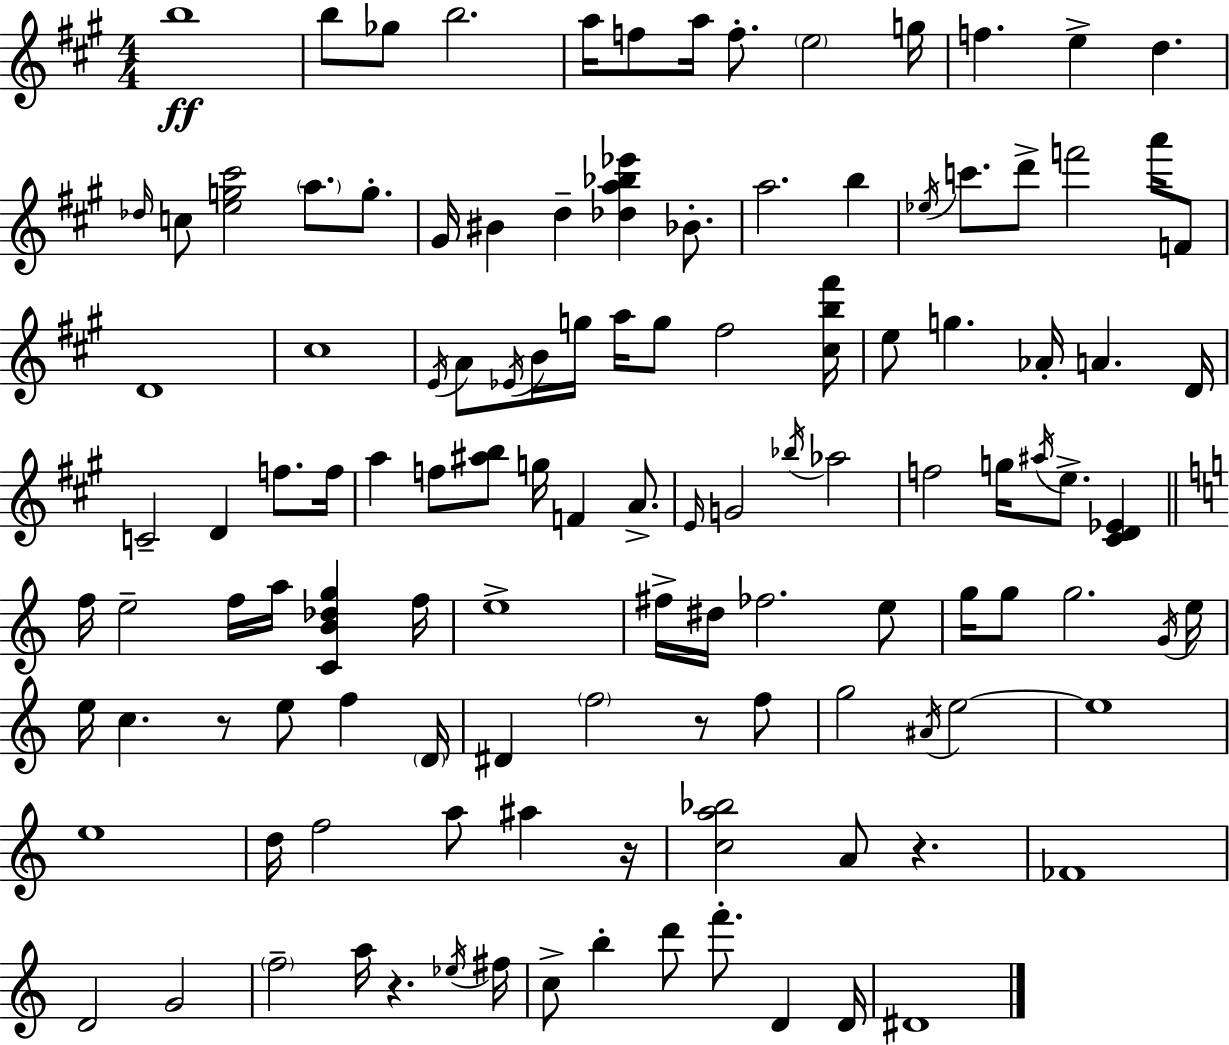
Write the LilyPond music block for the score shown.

{
  \clef treble
  \numericTimeSignature
  \time 4/4
  \key a \major
  b''1\ff | b''8 ges''8 b''2. | a''16 f''8 a''16 f''8.-. \parenthesize e''2 g''16 | f''4. e''4-> d''4. | \break \grace { des''16 } c''8 <e'' g'' cis'''>2 \parenthesize a''8. g''8.-. | gis'16 bis'4 d''4-- <des'' a'' bes'' ees'''>4 bes'8.-. | a''2. b''4 | \acciaccatura { ees''16 } c'''8. d'''8-> f'''2 a'''16 f'8 | \break d'1 | cis''1 | \acciaccatura { e'16 } a'8 \acciaccatura { ees'16 } b'16 g''16 a''16 g''8 fis''2 <cis'' b'' fis'''>16 | e''8 g''4. aes'16-. a'4. d'16 | \break c'2-- d'4 f''8. f''16 | a''4 f''8 <ais'' b''>8 g''16 f'4 a'8.-> | \grace { e'16 } g'2 \acciaccatura { bes''16 } aes''2 | f''2 g''16 \acciaccatura { ais''16 } e''8.-> <cis' d' ees'>4 | \break \bar "||" \break \key c \major f''16 e''2-- f''16 a''16 <c' b' des'' g''>4 f''16 | e''1-> | fis''16-> dis''16 fes''2. e''8 | g''16 g''8 g''2. \acciaccatura { g'16 } e''16 | \break e''16 c''4. r8 e''8 f''4 \parenthesize d'16 | dis'4 \parenthesize f''2 r8 f''8 | g''2 \acciaccatura { ais'16 } e''2~ | e''1 | \break e''1 | d''16 f''2 a''8 ais''4 r16 | <c'' a'' bes''>2 a'8 r4. | fes'1 | \break d'2 g'2 | \parenthesize f''2-- a''16 r4. \acciaccatura { ees''16 } fis''16 | c''8-> b''4-. d'''8 f'''8.-. d'4 d'16 | dis'1 | \break \bar "|."
}